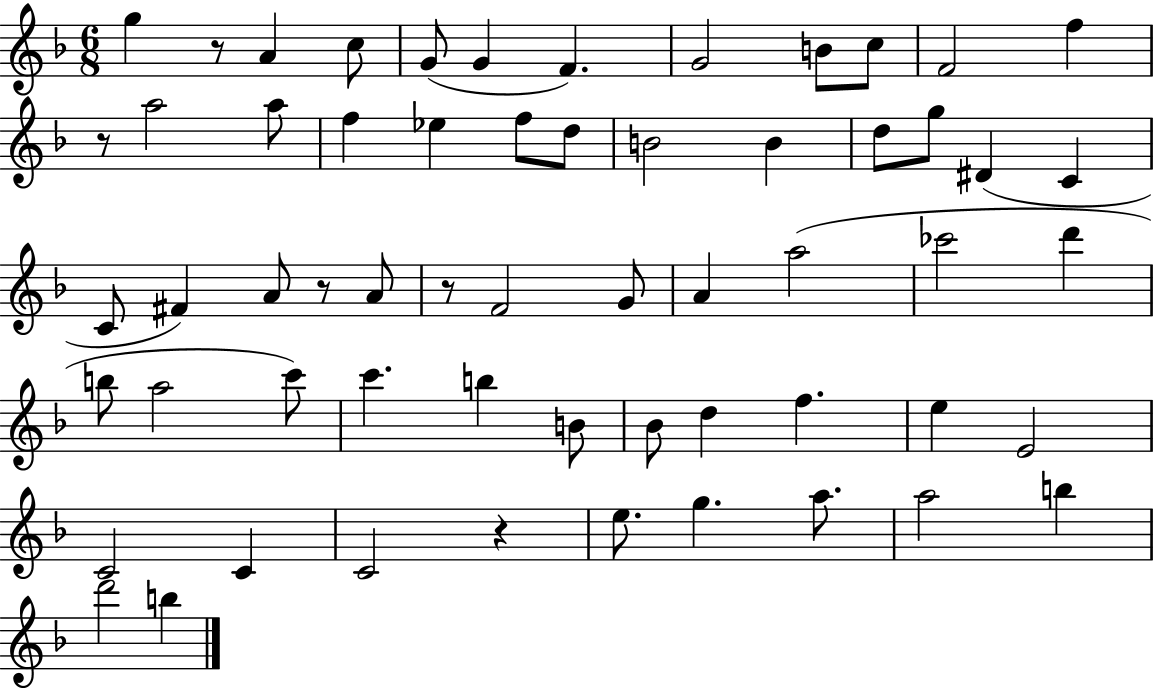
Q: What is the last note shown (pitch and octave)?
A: B5